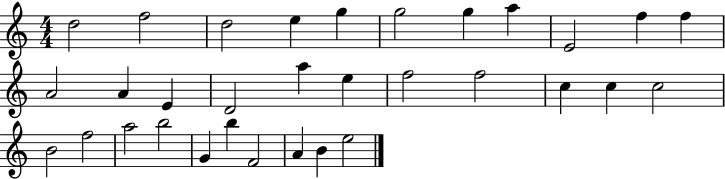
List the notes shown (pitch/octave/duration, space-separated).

D5/h F5/h D5/h E5/q G5/q G5/h G5/q A5/q E4/h F5/q F5/q A4/h A4/q E4/q D4/h A5/q E5/q F5/h F5/h C5/q C5/q C5/h B4/h F5/h A5/h B5/h G4/q B5/q F4/h A4/q B4/q E5/h